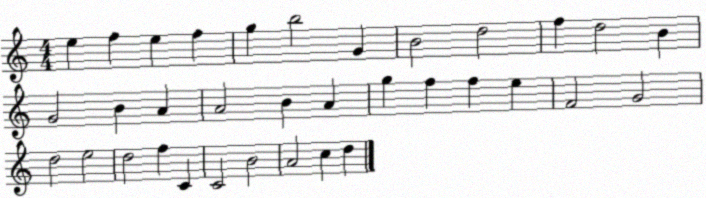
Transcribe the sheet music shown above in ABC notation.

X:1
T:
M:4/4
L:1/8
K:C
e2 f2 e2 f2 | g2 b4 G2 | B4 d4 | f2 d4 B2 |
G4 B2 A2 | A4 B2 A2 | g2 f2 f2 e2 | F4 G4 |
d4 e4 | d4 f2 C2 | C4 B4 | A4 c2 d2 |]